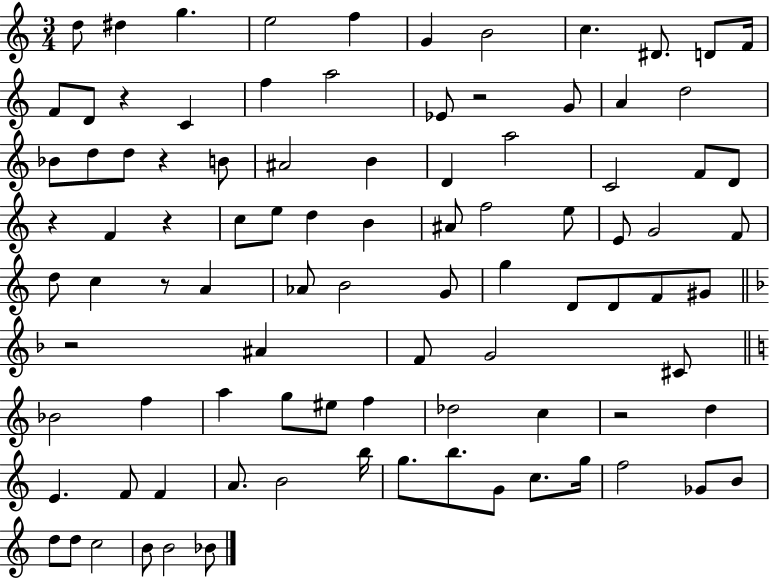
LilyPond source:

{
  \clef treble
  \numericTimeSignature
  \time 3/4
  \key c \major
  d''8 dis''4 g''4. | e''2 f''4 | g'4 b'2 | c''4. dis'8. d'8 f'16 | \break f'8 d'8 r4 c'4 | f''4 a''2 | ees'8 r2 g'8 | a'4 d''2 | \break bes'8 d''8 d''8 r4 b'8 | ais'2 b'4 | d'4 a''2 | c'2 f'8 d'8 | \break r4 f'4 r4 | c''8 e''8 d''4 b'4 | ais'8 f''2 e''8 | e'8 g'2 f'8 | \break d''8 c''4 r8 a'4 | aes'8 b'2 g'8 | g''4 d'8 d'8 f'8 gis'8 | \bar "||" \break \key d \minor r2 ais'4 | f'8 g'2 cis'8 | \bar "||" \break \key c \major bes'2 f''4 | a''4 g''8 eis''8 f''4 | des''2 c''4 | r2 d''4 | \break e'4. f'8 f'4 | a'8. b'2 b''16 | g''8. b''8. g'8 c''8. g''16 | f''2 ges'8 b'8 | \break d''8 d''8 c''2 | b'8 b'2 bes'8 | \bar "|."
}